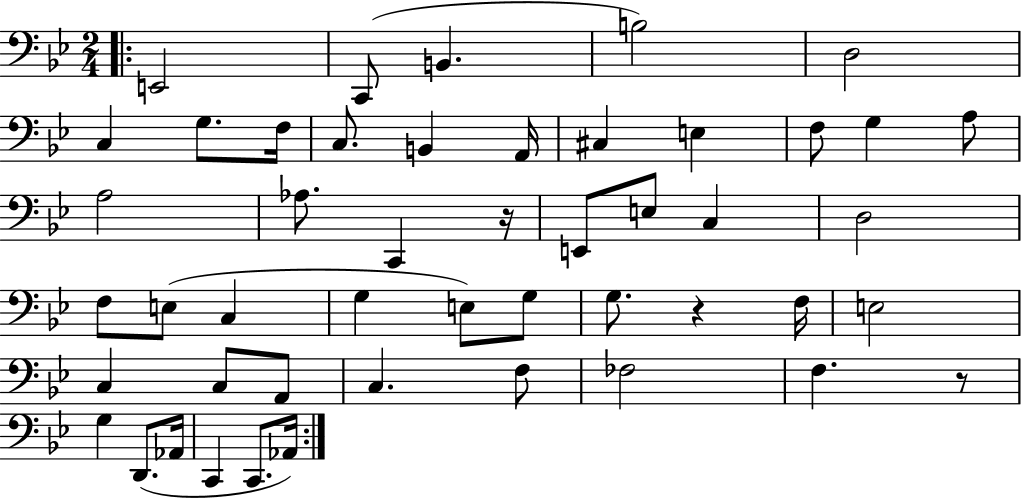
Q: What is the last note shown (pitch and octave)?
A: Ab2